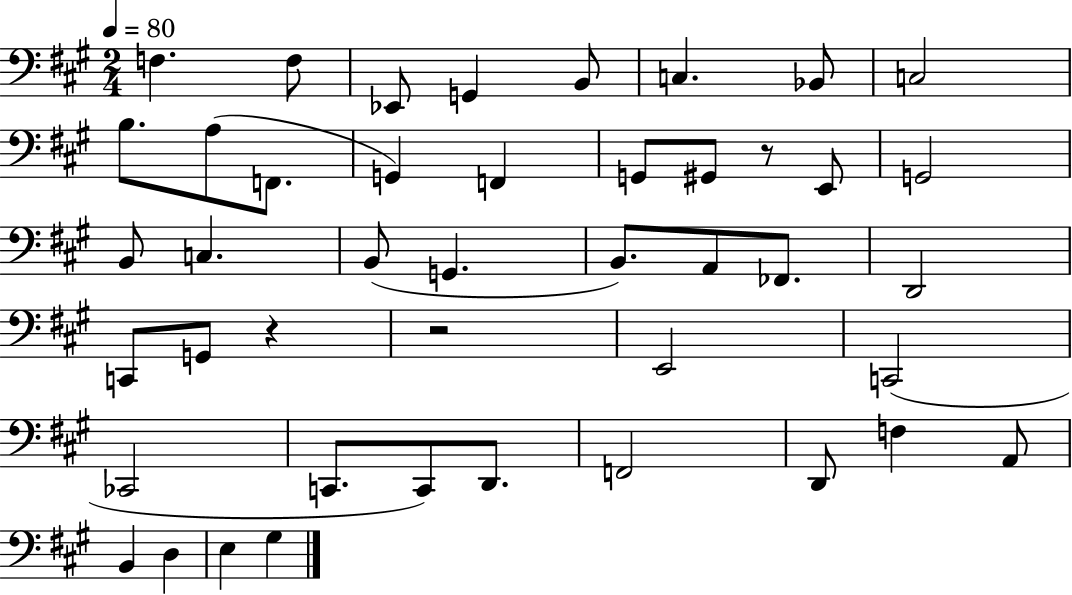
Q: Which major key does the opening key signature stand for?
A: A major